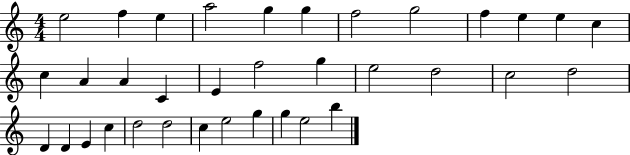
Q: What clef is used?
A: treble